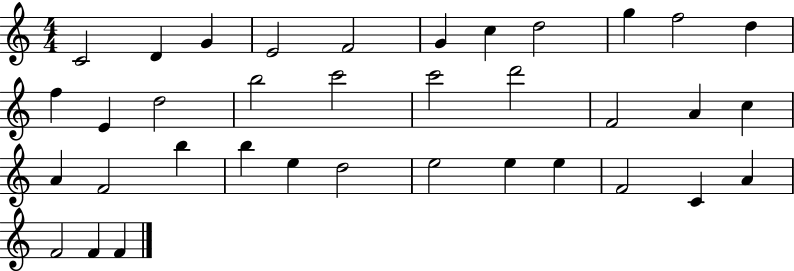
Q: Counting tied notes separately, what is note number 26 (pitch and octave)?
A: E5